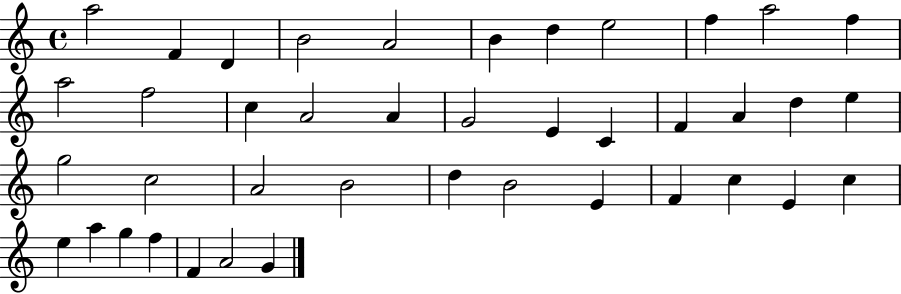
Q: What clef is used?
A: treble